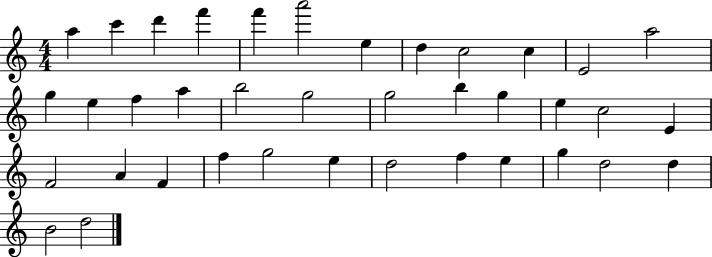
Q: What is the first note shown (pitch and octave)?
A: A5